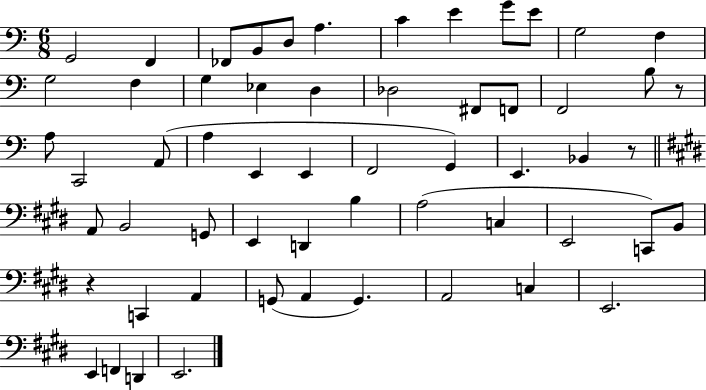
{
  \clef bass
  \numericTimeSignature
  \time 6/8
  \key c \major
  g,2 f,4 | fes,8 b,8 d8 a4. | c'4 e'4 g'8 e'8 | g2 f4 | \break g2 f4 | g4 ees4 d4 | des2 fis,8 f,8 | f,2 b8 r8 | \break a8 c,2 a,8( | a4 e,4 e,4 | f,2 g,4) | e,4. bes,4 r8 | \break \bar "||" \break \key e \major a,8 b,2 g,8 | e,4 d,4 b4 | a2( c4 | e,2 c,8) b,8 | \break r4 c,4 a,4 | g,8( a,4 g,4.) | a,2 c4 | e,2. | \break e,4 f,4 d,4 | e,2. | \bar "|."
}